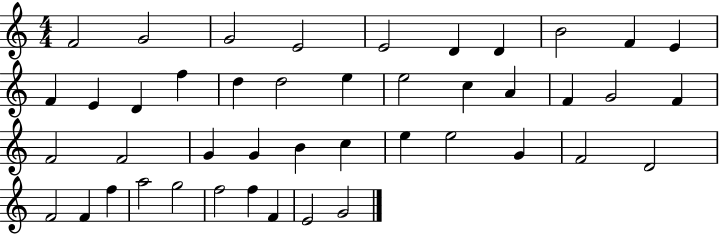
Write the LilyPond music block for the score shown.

{
  \clef treble
  \numericTimeSignature
  \time 4/4
  \key c \major
  f'2 g'2 | g'2 e'2 | e'2 d'4 d'4 | b'2 f'4 e'4 | \break f'4 e'4 d'4 f''4 | d''4 d''2 e''4 | e''2 c''4 a'4 | f'4 g'2 f'4 | \break f'2 f'2 | g'4 g'4 b'4 c''4 | e''4 e''2 g'4 | f'2 d'2 | \break f'2 f'4 f''4 | a''2 g''2 | f''2 f''4 f'4 | e'2 g'2 | \break \bar "|."
}